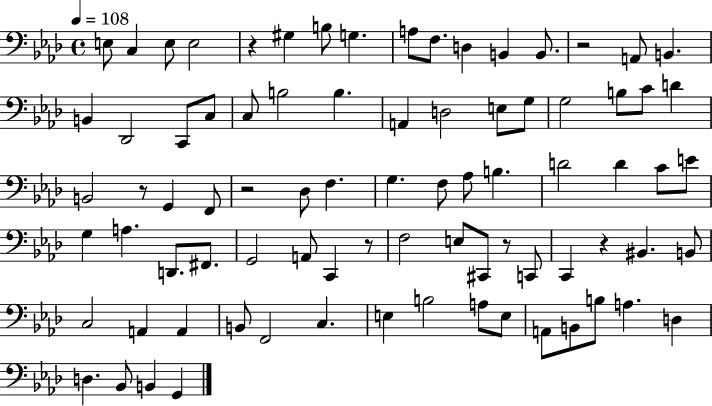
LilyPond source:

{
  \clef bass
  \time 4/4
  \defaultTimeSignature
  \key aes \major
  \tempo 4 = 108
  e8 c4 e8 e2 | r4 gis4 b8 g4. | a8 f8. d4 b,4 b,8. | r2 a,8 b,4. | \break b,4 des,2 c,8 c8 | c8 b2 b4. | a,4 d2 e8 g8 | g2 b8 c'8 d'4 | \break b,2 r8 g,4 f,8 | r2 des8 f4. | g4. f8 aes8 b4. | d'2 d'4 c'8 e'8 | \break g4 a4. d,8. fis,8. | g,2 a,8 c,4 r8 | f2 e8 cis,8 r8 c,8 | c,4 r4 bis,4. b,8 | \break c2 a,4 a,4 | b,8 f,2 c4. | e4 b2 a8 e8 | a,8 b,8 b8 a4. d4 | \break d4. bes,8 b,4 g,4 | \bar "|."
}